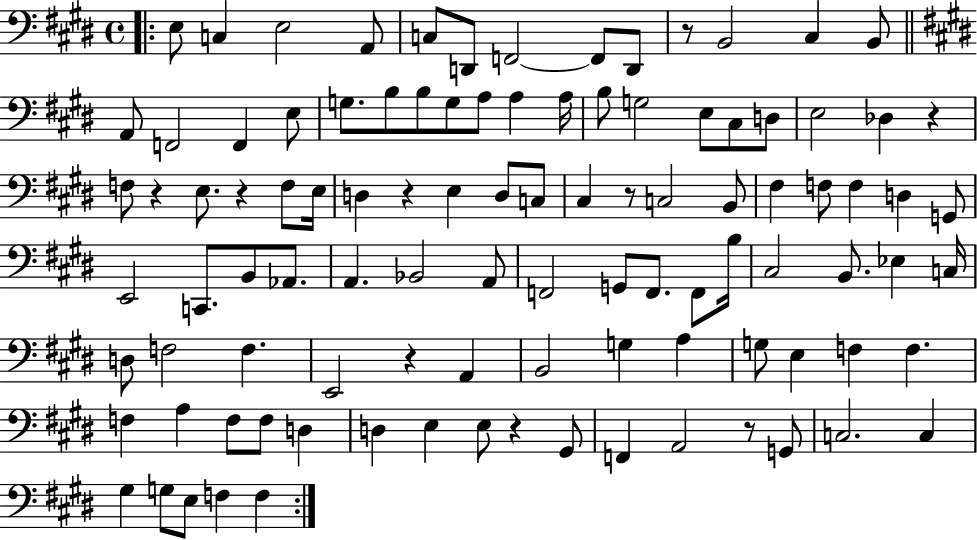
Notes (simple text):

E3/e C3/q E3/h A2/e C3/e D2/e F2/h F2/e D2/e R/e B2/h C#3/q B2/e A2/e F2/h F2/q E3/e G3/e. B3/e B3/e G3/e A3/e A3/q A3/s B3/e G3/h E3/e C#3/e D3/e E3/h Db3/q R/q F3/e R/q E3/e. R/q F3/e E3/s D3/q R/q E3/q D3/e C3/e C#3/q R/e C3/h B2/e F#3/q F3/e F3/q D3/q G2/e E2/h C2/e. B2/e Ab2/e. A2/q. Bb2/h A2/e F2/h G2/e F2/e. F2/e B3/s C#3/h B2/e. Eb3/q C3/s D3/e F3/h F3/q. E2/h R/q A2/q B2/h G3/q A3/q G3/e E3/q F3/q F3/q. F3/q A3/q F3/e F3/e D3/q D3/q E3/q E3/e R/q G#2/e F2/q A2/h R/e G2/e C3/h. C3/q G#3/q G3/e E3/e F3/q F3/q